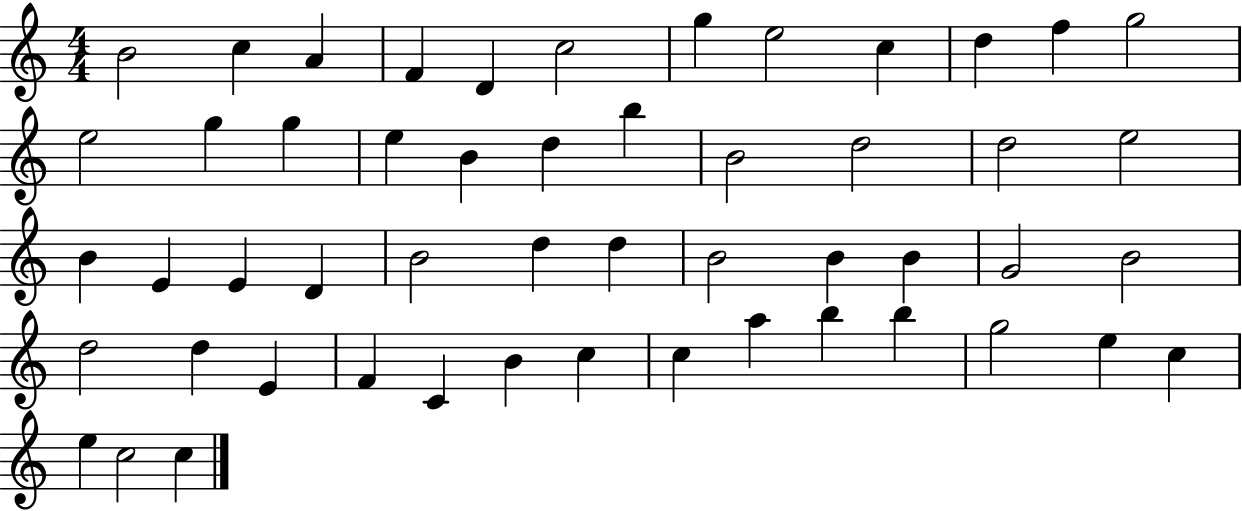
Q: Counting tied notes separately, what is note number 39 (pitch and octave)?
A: F4